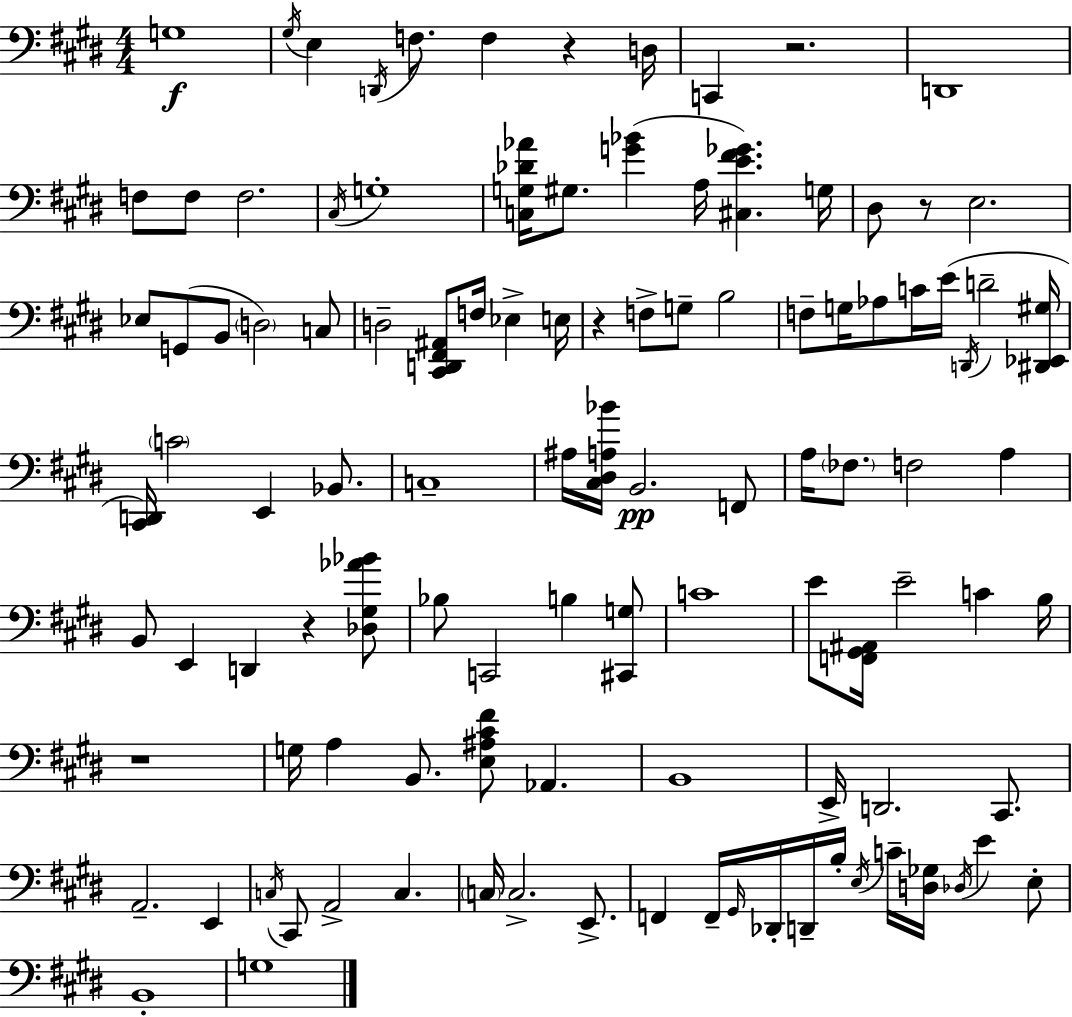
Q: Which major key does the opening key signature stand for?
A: E major